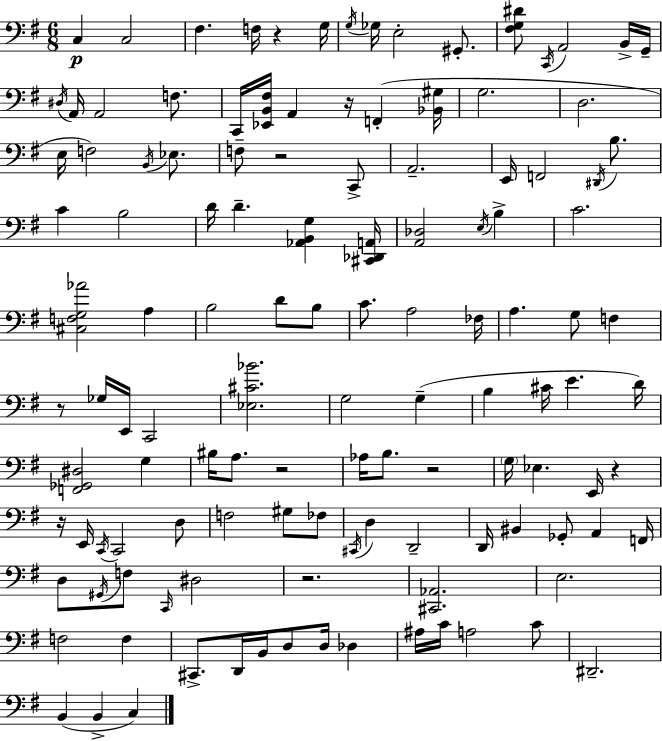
C3/q C3/h F#3/q. F3/s R/q G3/s {G3/s} Gb3/s E3/h G#2/e. [F#3,G3,D#4]/e {C2/s} A2/h B2/s G2/s {D#3/s} A2/s A2/h F3/e. C2/s [Eb2,B2,F#3]/s A2/q R/s F2/q [Bb2,G#3]/s G3/h. D3/h. E3/s F3/h {B2/s} Eb3/e. F3/e R/h C2/e A2/h. E2/s F2/h {D#2/s} B3/e. C4/q B3/h D4/s D4/q. [Ab2,B2,G3]/q [C#2,Db2,A2]/s [A2,Db3]/h {E3/s} B3/q C4/h. [C#3,F3,G3,Ab4]/h A3/q B3/h D4/e B3/e C4/e. A3/h Fb3/s A3/q. G3/e F3/q R/e Gb3/s E2/s C2/h [Eb3,C#4,Bb4]/h. G3/h G3/q B3/q C#4/s E4/q. D4/s [F2,Gb2,D#3]/h G3/q B#3/s A3/e. R/h Ab3/s B3/e. R/h G3/s Eb3/q. E2/s R/q R/s E2/s {C2/s} C2/h D3/e F3/h G#3/e Fb3/e {C#2/s} D3/q D2/h D2/s B#2/q Gb2/e A2/q F2/s D3/e {G#2/s} F3/e {C2/s} D#3/h R/h. [C#2,Ab2]/h. E3/h. F3/h F3/q C#2/e. D2/s B2/s D3/e D3/s Db3/q A#3/s C4/s A3/h C4/e D#2/h. B2/q B2/q C3/q